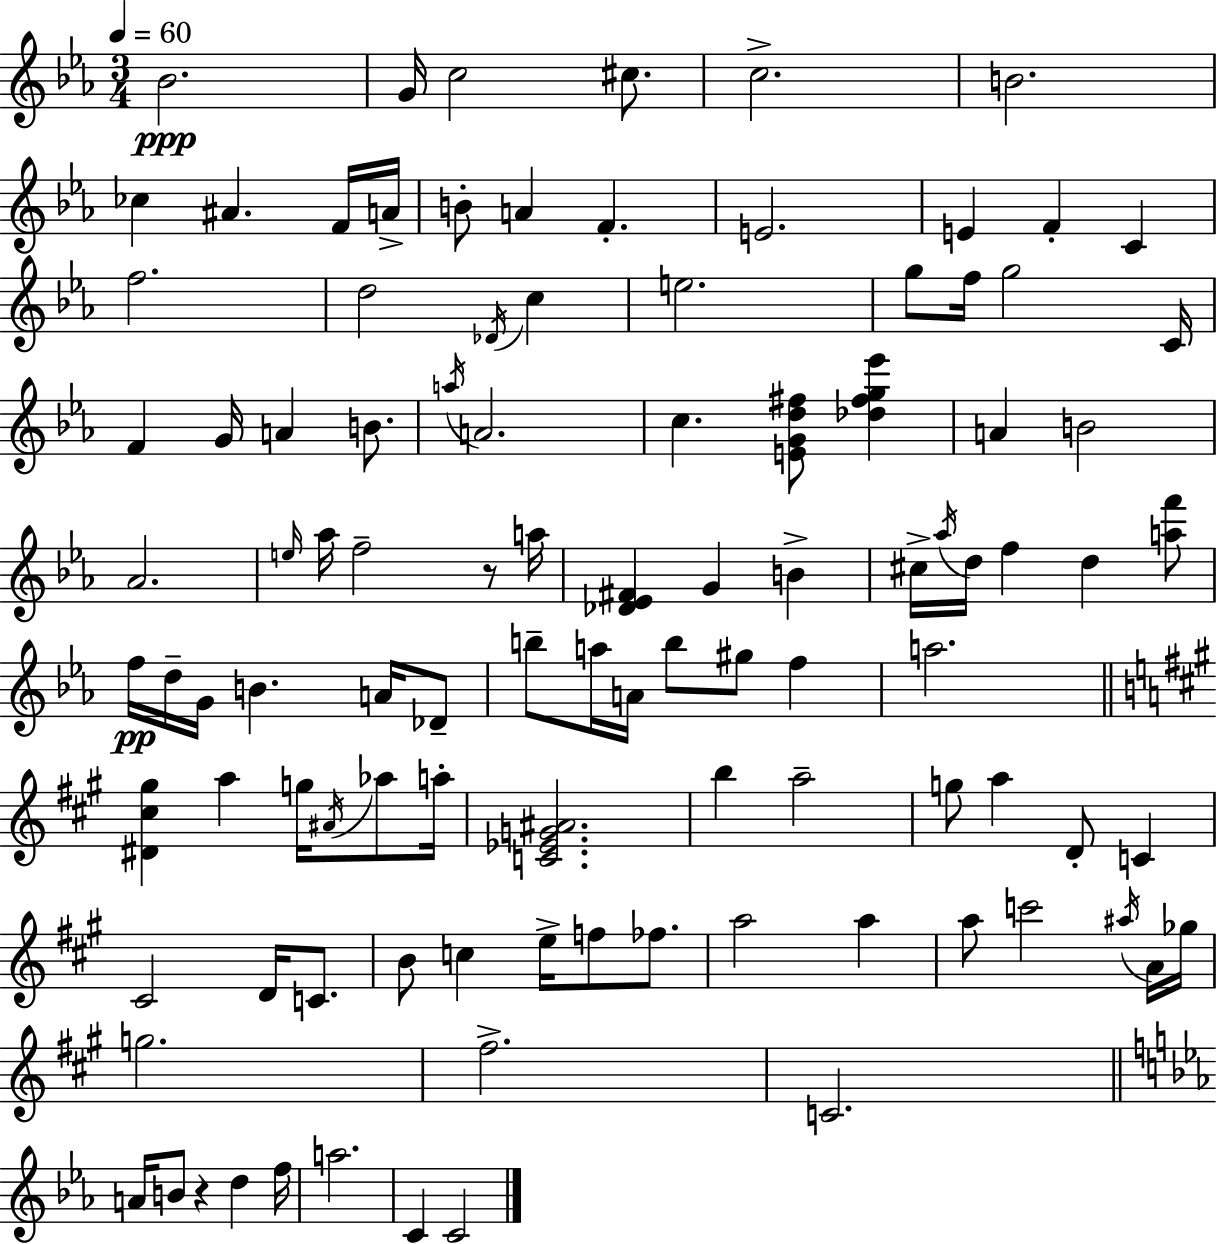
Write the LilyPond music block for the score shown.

{
  \clef treble
  \numericTimeSignature
  \time 3/4
  \key ees \major
  \tempo 4 = 60
  bes'2.\ppp | g'16 c''2 cis''8. | c''2.-> | b'2. | \break ces''4 ais'4. f'16 a'16-> | b'8-. a'4 f'4.-. | e'2. | e'4 f'4-. c'4 | \break f''2. | d''2 \acciaccatura { des'16 } c''4 | e''2. | g''8 f''16 g''2 c'16 | \break f'4 g'16 a'4 b'8. | \acciaccatura { a''16 } a'2. | c''4. <e' g' d'' fis''>8 <des'' fis'' g'' ees'''>4 | a'4 b'2 | \break aes'2. | \grace { e''16 } aes''16 f''2-- r8 a''16 | <des' ees' fis'>4 g'4 b'4-> | cis''16-> \acciaccatura { aes''16 } d''16 f''4 d''4 <a'' f'''>8 | \break f''16\pp d''16-- g'16 b'4. a'16 des'8-- | b''8-- a''16 a'16 b''8 gis''8 f''4 | a''2. | \bar "||" \break \key a \major <dis' cis'' gis''>4 a''4 g''16 \acciaccatura { ais'16 } aes''8 a''16-. | <c' ees' g' ais'>2. | b''4 a''2-- | g''8 a''4 d'8-. c'4 | \break cis'2 d'16 c'8. | b'8 c''4 e''16-> f''8 fes''8. | a''2 a''4 | a''8 c'''2 \acciaccatura { ais''16 } a'16 ges''16 | \break g''2. | fis''2.-> | c'2. | \bar "||" \break \key ees \major a'16 b'8 r4 d''4 f''16 | a''2. | c'4 c'2 | \bar "|."
}